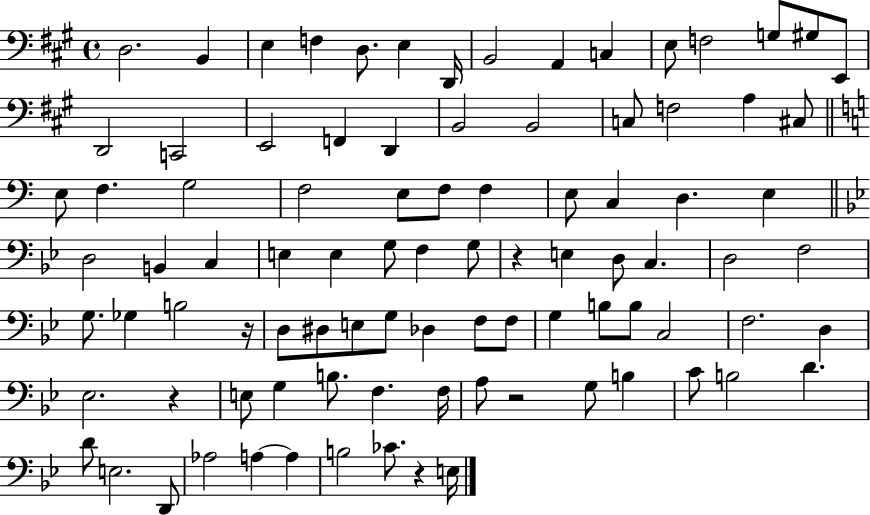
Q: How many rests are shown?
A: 5